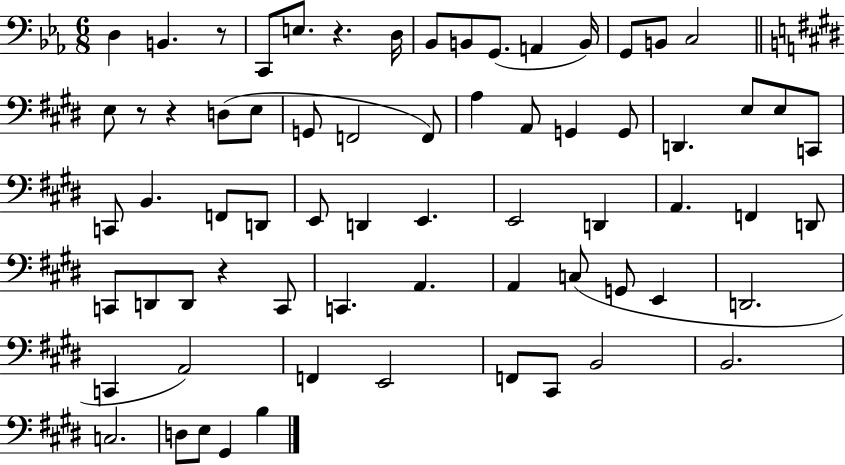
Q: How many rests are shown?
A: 5